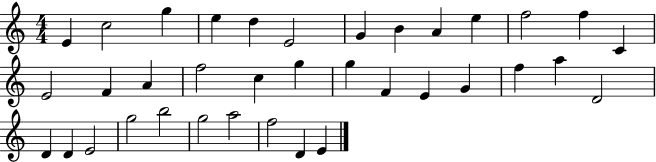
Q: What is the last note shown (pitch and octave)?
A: E4